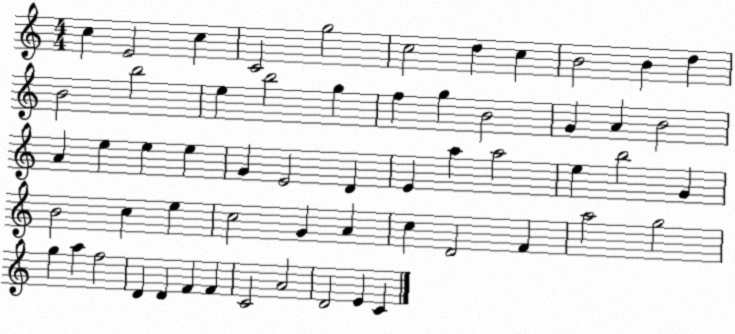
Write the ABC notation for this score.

X:1
T:
M:4/4
L:1/8
K:C
c2 E4 c2 | C4 g4 | c4 d2 c2 | B4 B2 d2 |
B4 b4 | e2 b4 g2 | f2 g2 B4 | G2 A2 B4 |
A2 e2 e2 e2 | G2 E4 D2 | E2 a2 a4 | e2 b4 G2 |
B4 c2 e2 | c4 G2 A2 | c2 D4 F2 | a4 g4 |
g2 a2 f4 | D2 D2 F2 F2 | C4 A4 | D4 E2 C2 |]